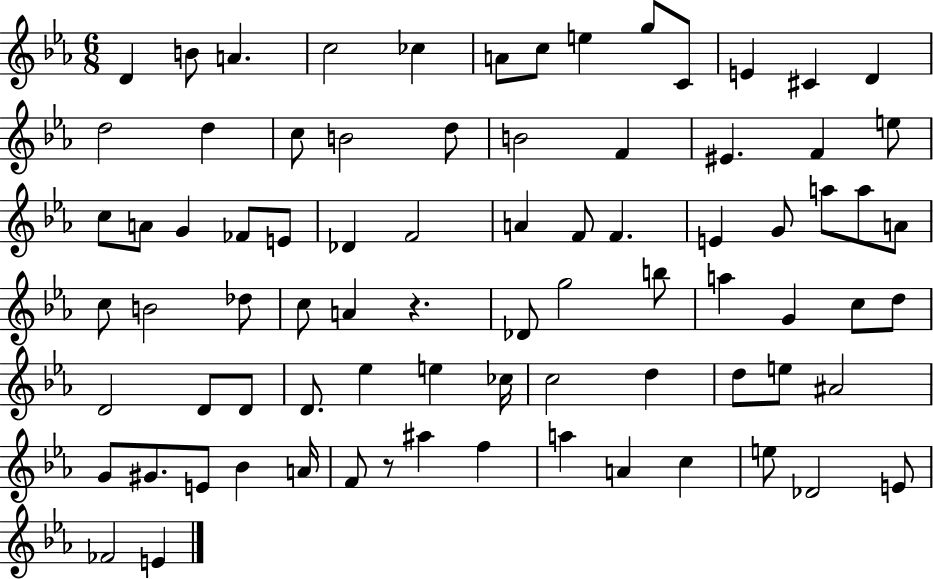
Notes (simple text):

D4/q B4/e A4/q. C5/h Cb5/q A4/e C5/e E5/q G5/e C4/e E4/q C#4/q D4/q D5/h D5/q C5/e B4/h D5/e B4/h F4/q E#4/q. F4/q E5/e C5/e A4/e G4/q Fb4/e E4/e Db4/q F4/h A4/q F4/e F4/q. E4/q G4/e A5/e A5/e A4/e C5/e B4/h Db5/e C5/e A4/q R/q. Db4/e G5/h B5/e A5/q G4/q C5/e D5/e D4/h D4/e D4/e D4/e. Eb5/q E5/q Cb5/s C5/h D5/q D5/e E5/e A#4/h G4/e G#4/e. E4/e Bb4/q A4/s F4/e R/e A#5/q F5/q A5/q A4/q C5/q E5/e Db4/h E4/e Fb4/h E4/q